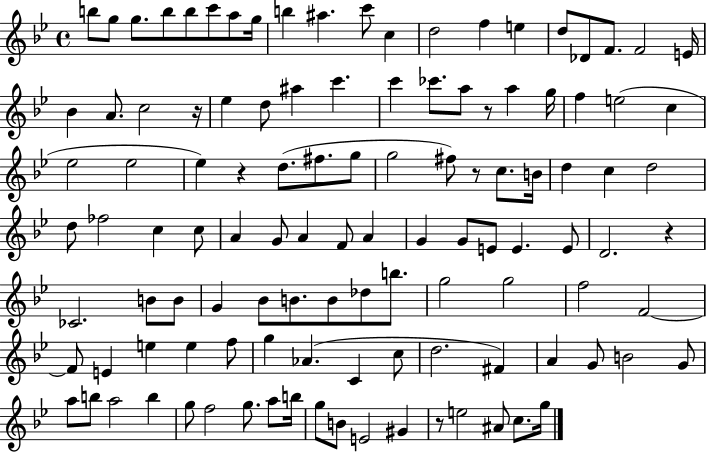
{
  \clef treble
  \time 4/4
  \defaultTimeSignature
  \key bes \major
  b''8 g''8 g''8. b''8 b''8 c'''8 a''8 g''16 | b''4 ais''4. c'''8 c''4 | d''2 f''4 e''4 | d''8 des'8 f'8. f'2 e'16 | \break bes'4 a'8. c''2 r16 | ees''4 d''8 ais''4 c'''4. | c'''4 ces'''8. a''8 r8 a''4 g''16 | f''4 e''2( c''4 | \break ees''2 ees''2 | ees''4) r4 d''8.( fis''8. g''8 | g''2 fis''8) r8 c''8. b'16 | d''4 c''4 d''2 | \break d''8 fes''2 c''4 c''8 | a'4 g'8 a'4 f'8 a'4 | g'4 g'8 e'8 e'4. e'8 | d'2. r4 | \break ces'2. b'8 b'8 | g'4 bes'8 b'8. b'8 des''8 b''8. | g''2 g''2 | f''2 f'2~ | \break f'8 e'4 e''4 e''4 f''8 | g''4 aes'4.( c'4 c''8 | d''2. fis'4) | a'4 g'8 b'2 g'8 | \break a''8 b''8 a''2 b''4 | g''8 f''2 g''8. a''8 b''16 | g''8 b'8 e'2 gis'4 | r8 e''2 ais'8 c''8. g''16 | \break \bar "|."
}